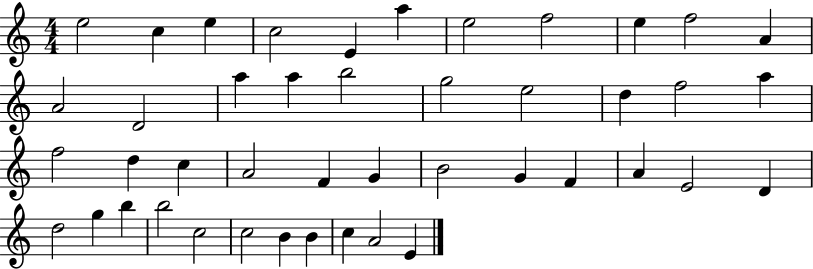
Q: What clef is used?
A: treble